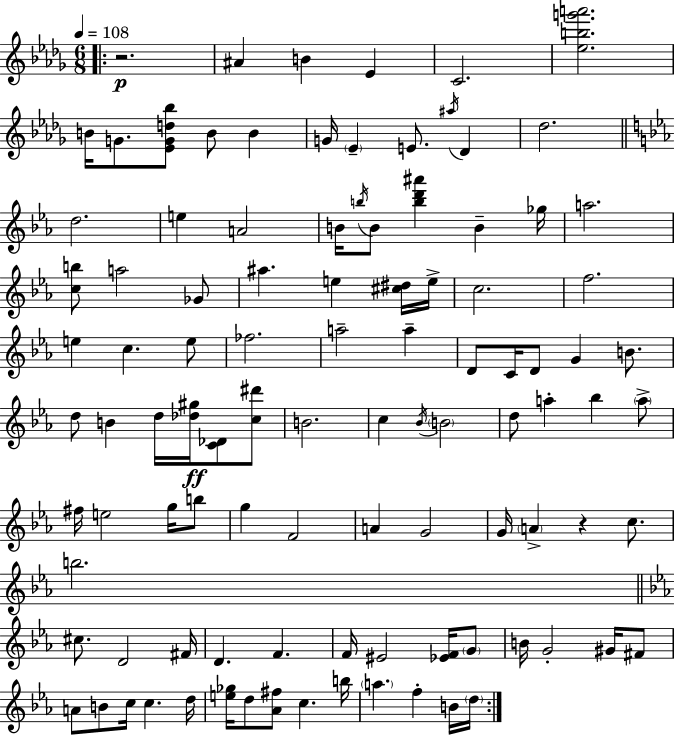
X:1
T:
M:6/8
L:1/8
Q:1/4=108
K:Bbm
|: !p!z6 | ^A2 =B2 E2 | C6 | [e=b=g'=a']6 |
=B/2 =G3/2 [E=G=d_b] =B =B2 | =G/2 !tenuto!E2 =E3/2 {/^a/2} D2 | d6 ||
K:Eb
d6 | =e2 =A4 | =B/2 {/=b/2} =B [=bd'^a']2 !tenuto!=B2 _g/2 | =a6 |
[c=b] =a4 _G | ^a3 =e2 [^c^d]/2 !accent!=e/2 | c6 | f6 |
=e2 c3 =e | _f6 | !tenuto!=a4 !tenuto!=a2 | D C/2 D G2 =B3/2 |
d =B2 d/2 !ff![_d^g]/2 [C_D] [c^d'] | =B6 | c2 {/B/2} =B4 | d .=a2 b2 !accent!=a |
^f/2 =e4 g/2 =b | g2 F4 | =A2 G4 | G/2 !accent!=A2 z2 c3/2 |
=b6 ||
K:Eb
^c3/2 D4 ^F/2 | D3 F3 | F/2 ^E4 [_EF]/2 G | =B/2 .G4 ^G/2 ^F |
=A =B c/2 c3 d/2 | [=e_g]/2 d [A^f] c3 =b/2 | =a3 .f2 =B/2 d/2 :|